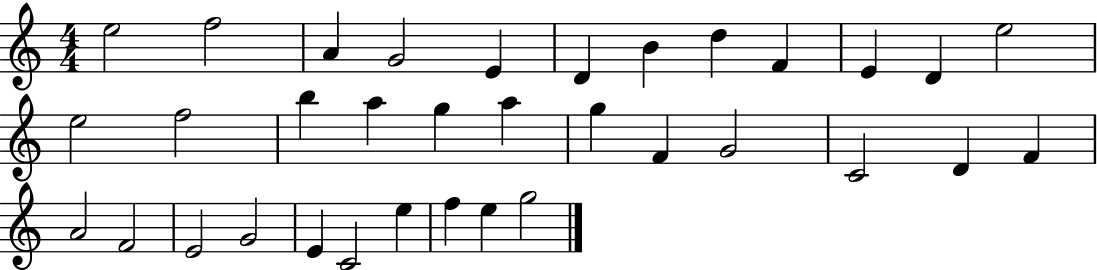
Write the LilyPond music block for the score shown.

{
  \clef treble
  \numericTimeSignature
  \time 4/4
  \key c \major
  e''2 f''2 | a'4 g'2 e'4 | d'4 b'4 d''4 f'4 | e'4 d'4 e''2 | \break e''2 f''2 | b''4 a''4 g''4 a''4 | g''4 f'4 g'2 | c'2 d'4 f'4 | \break a'2 f'2 | e'2 g'2 | e'4 c'2 e''4 | f''4 e''4 g''2 | \break \bar "|."
}